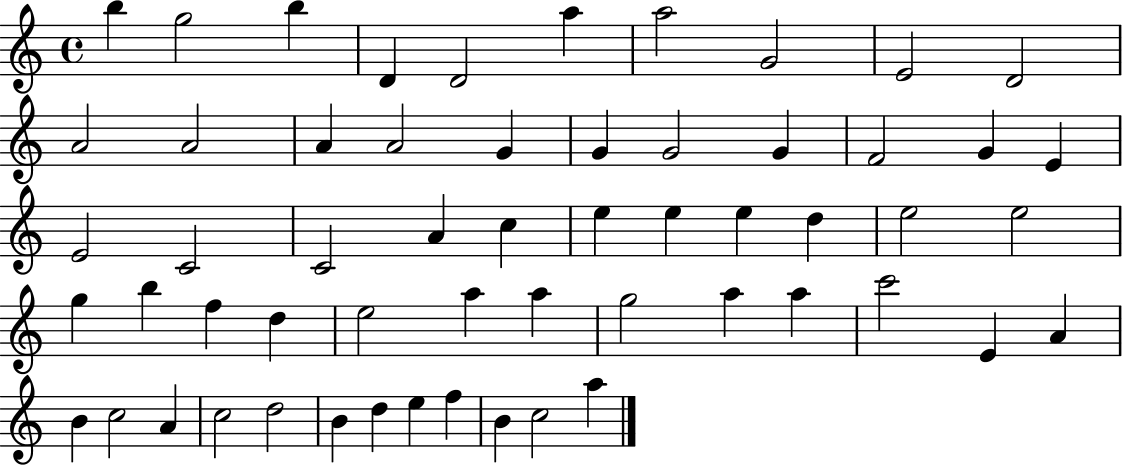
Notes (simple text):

B5/q G5/h B5/q D4/q D4/h A5/q A5/h G4/h E4/h D4/h A4/h A4/h A4/q A4/h G4/q G4/q G4/h G4/q F4/h G4/q E4/q E4/h C4/h C4/h A4/q C5/q E5/q E5/q E5/q D5/q E5/h E5/h G5/q B5/q F5/q D5/q E5/h A5/q A5/q G5/h A5/q A5/q C6/h E4/q A4/q B4/q C5/h A4/q C5/h D5/h B4/q D5/q E5/q F5/q B4/q C5/h A5/q